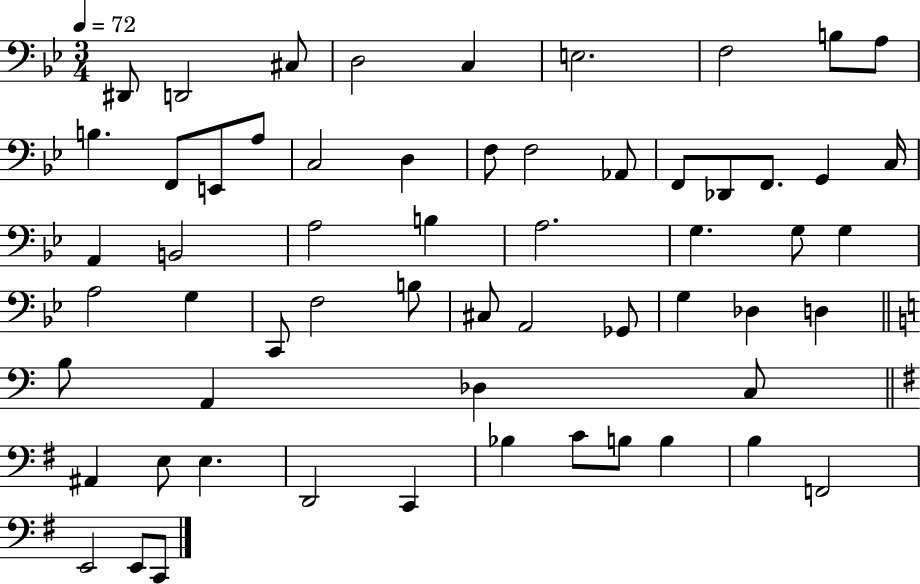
X:1
T:
M:3/4
L:1/8
Q:1/4=72
K:Bb clef=bass
^D,, =D,,4 ^C, | D,4 C,2 | =E,6 | F,4 =B, A, |
=B,3 F,, =E,, A, | C,4 D,2 | F, F,4 _A,, | F,, _D,, F,,3/2 G,,2 C,/2 |
A,,2 =B,,4 | A,4 =B,2 | A,6 | G,3 G, G,2 |
A,4 G,2 | C,, F,4 =B, | ^C, A,,4 _G,, | G,2 _D,2 =D,2 ||
K:C clef=bass
B, A,,2 _D,2 C, ||
K:G clef=bass
^A,,2 E, E,3 | D,,4 C,,2 | _B,2 C =B, =B,2 | B,2 =F,,4 |
E,,4 E,, C,, |]